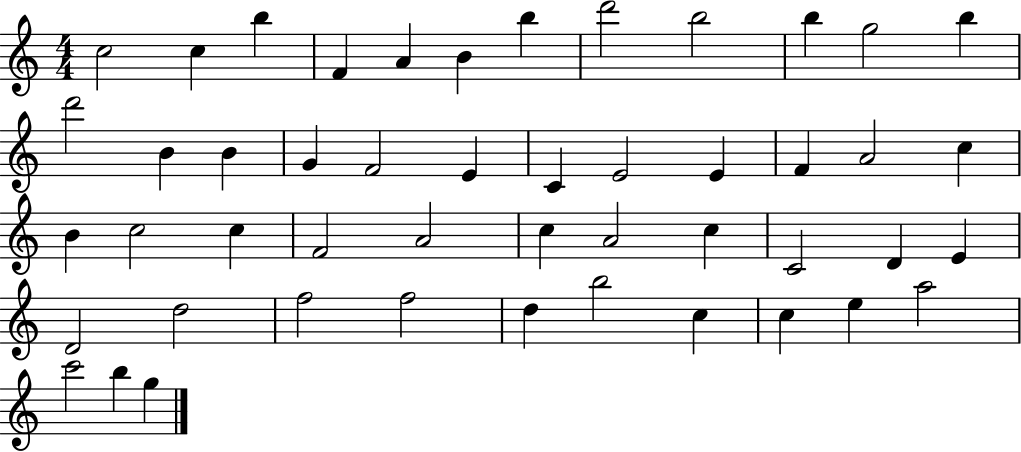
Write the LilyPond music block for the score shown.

{
  \clef treble
  \numericTimeSignature
  \time 4/4
  \key c \major
  c''2 c''4 b''4 | f'4 a'4 b'4 b''4 | d'''2 b''2 | b''4 g''2 b''4 | \break d'''2 b'4 b'4 | g'4 f'2 e'4 | c'4 e'2 e'4 | f'4 a'2 c''4 | \break b'4 c''2 c''4 | f'2 a'2 | c''4 a'2 c''4 | c'2 d'4 e'4 | \break d'2 d''2 | f''2 f''2 | d''4 b''2 c''4 | c''4 e''4 a''2 | \break c'''2 b''4 g''4 | \bar "|."
}